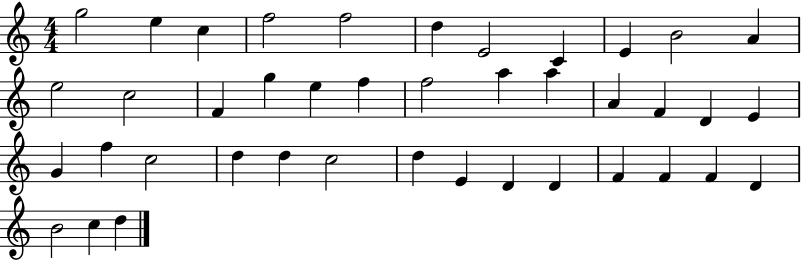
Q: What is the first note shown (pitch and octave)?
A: G5